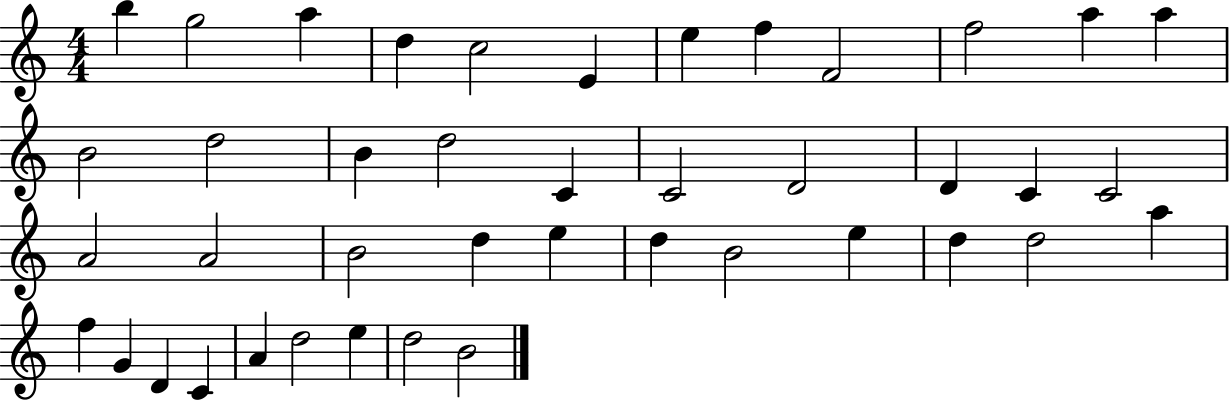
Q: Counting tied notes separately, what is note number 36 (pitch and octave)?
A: D4